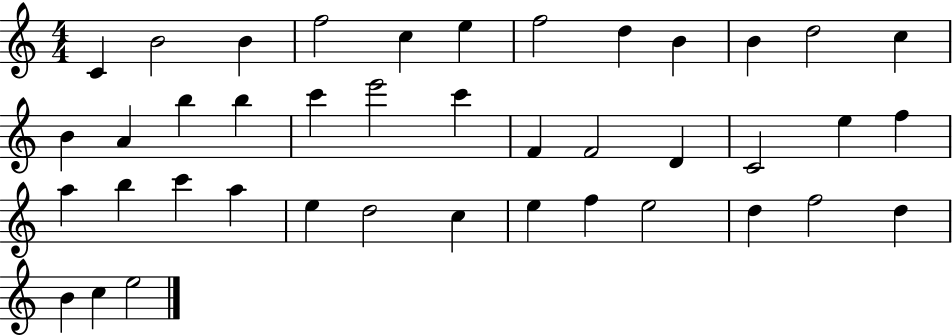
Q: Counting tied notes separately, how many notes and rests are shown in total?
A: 41